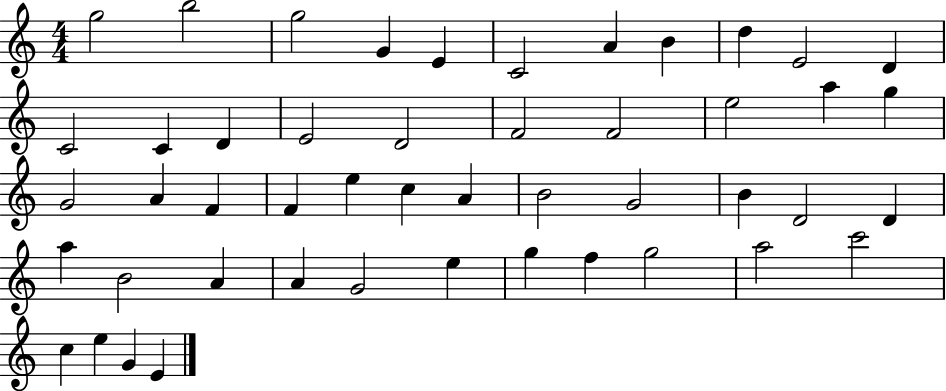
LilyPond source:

{
  \clef treble
  \numericTimeSignature
  \time 4/4
  \key c \major
  g''2 b''2 | g''2 g'4 e'4 | c'2 a'4 b'4 | d''4 e'2 d'4 | \break c'2 c'4 d'4 | e'2 d'2 | f'2 f'2 | e''2 a''4 g''4 | \break g'2 a'4 f'4 | f'4 e''4 c''4 a'4 | b'2 g'2 | b'4 d'2 d'4 | \break a''4 b'2 a'4 | a'4 g'2 e''4 | g''4 f''4 g''2 | a''2 c'''2 | \break c''4 e''4 g'4 e'4 | \bar "|."
}